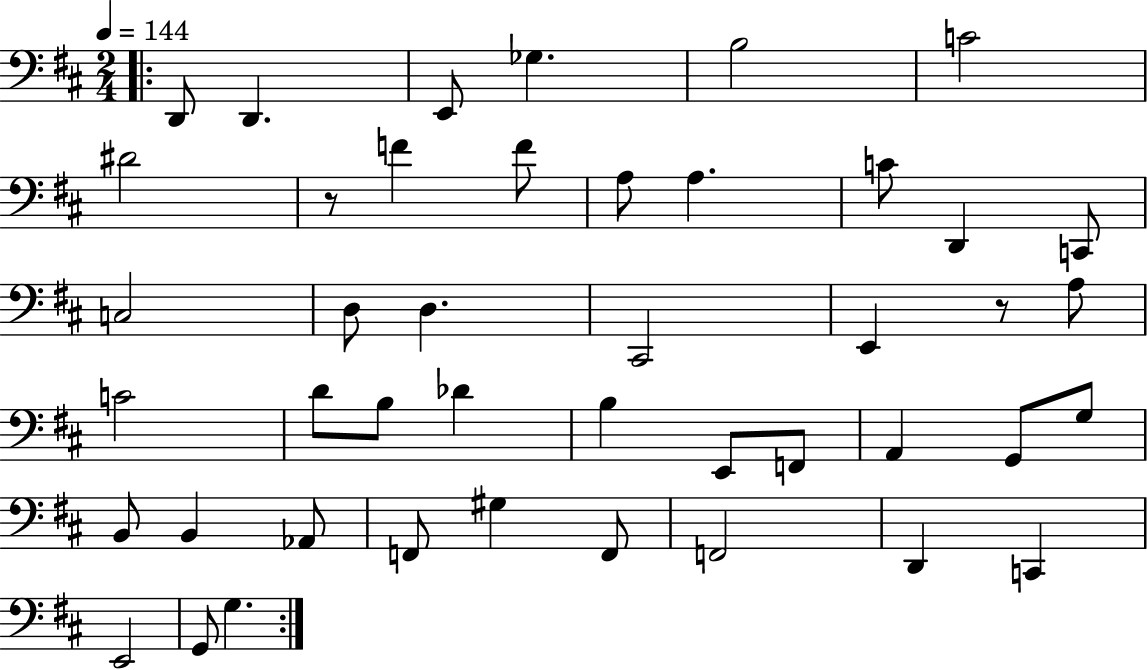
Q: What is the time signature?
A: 2/4